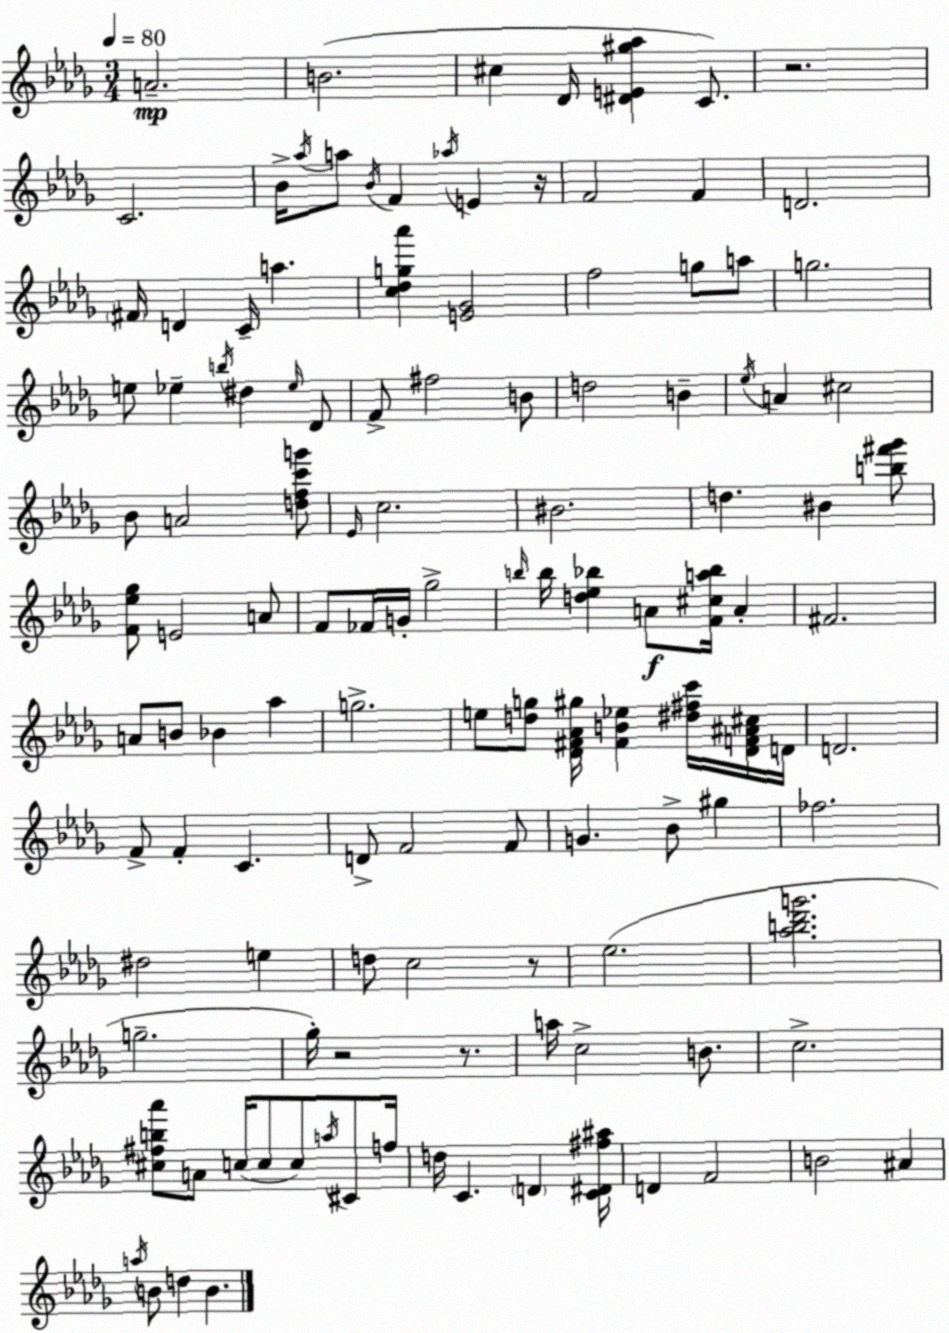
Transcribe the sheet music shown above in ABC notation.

X:1
T:
M:3/4
L:1/8
Q:1/4=80
K:Bbm
!mp!!tenuto!=A6 | (=B6 | ^c2 D/2 [^D=E^ga]2 =C3/2) | z6 |
C6 | !accent!B/2 {/a/2} =a {/B/2} F2 {/_a/2} =E2 z/2 | F4 F2 | =D6 |
^F/2 =D2 !tenuto!C/2 =a3 | [cd=ga']2 [=E_G]4 | f4 =g =a | =g6 |
=e !tenuto!_e2 {/=b/2} ^d2 {_e/2} _D | !accent!F ^f4 =B | =d4 !tenuto!=B2 | {/e/2} =A2 ^c4 |
B =A4 [=dfc'=g'] | {E/2} c6 | ^B6 | =d3 ^B2 [=b^f'g'] |
[Feg] =E4 =A | F _F/2 .=G/2 !accent!_g4 | {=b/2} =b/2 [=de_b]2 !f!=A [F^c=a_b]/2 .=A2 | ^F6 |
=A =B _B2 _a2 | !accent!=g6 | =e [=d=g] [_D^FA^g]/2 [^F=B_e]2 [^d^fc']/2 [_D=F^A^c]/2 =D/2 | =D6 |
!accent!F .F2 C3 | !accent!=D F4 F | =G3 !accent!B ^g2 | _f6 |
^d4 =e2 | =d c4 z | (e6 | [a=bd'=g']6 |
!tenuto!=g6 | .g/2) z4 z3/2 | =a/2 !accent!c4 =B3/2 | !accent!c6 |
[^c^f=ba'] =A (=c/2 =c =c) {/=a/2} ^C =f/2 | =d/2 C3 =D2 [C^D^f^a]/2 | =D2 F4 | =B4 ^A2 |
{/=a/2} =B =d2 =B3 |]